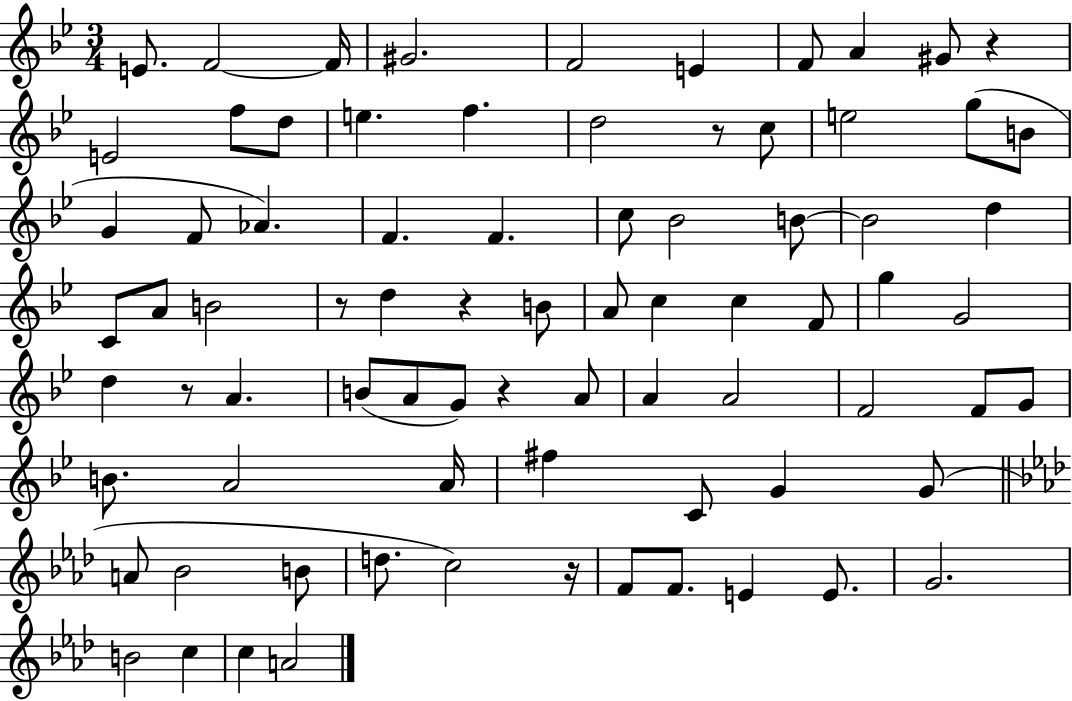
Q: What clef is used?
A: treble